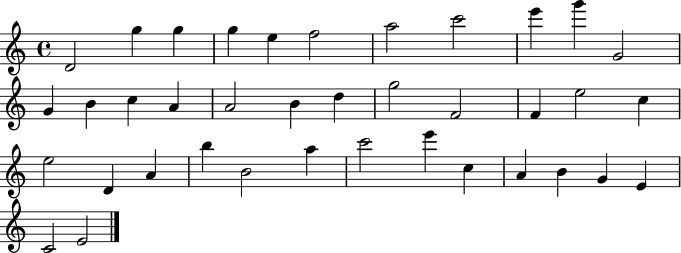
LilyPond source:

{
  \clef treble
  \time 4/4
  \defaultTimeSignature
  \key c \major
  d'2 g''4 g''4 | g''4 e''4 f''2 | a''2 c'''2 | e'''4 g'''4 g'2 | \break g'4 b'4 c''4 a'4 | a'2 b'4 d''4 | g''2 f'2 | f'4 e''2 c''4 | \break e''2 d'4 a'4 | b''4 b'2 a''4 | c'''2 e'''4 c''4 | a'4 b'4 g'4 e'4 | \break c'2 e'2 | \bar "|."
}